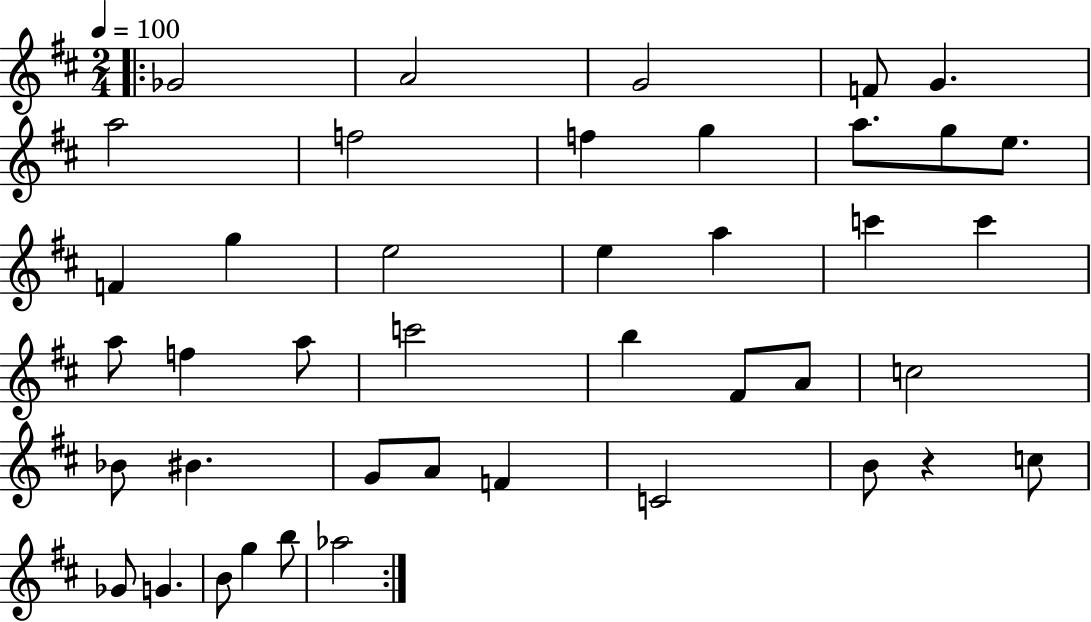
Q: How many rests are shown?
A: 1